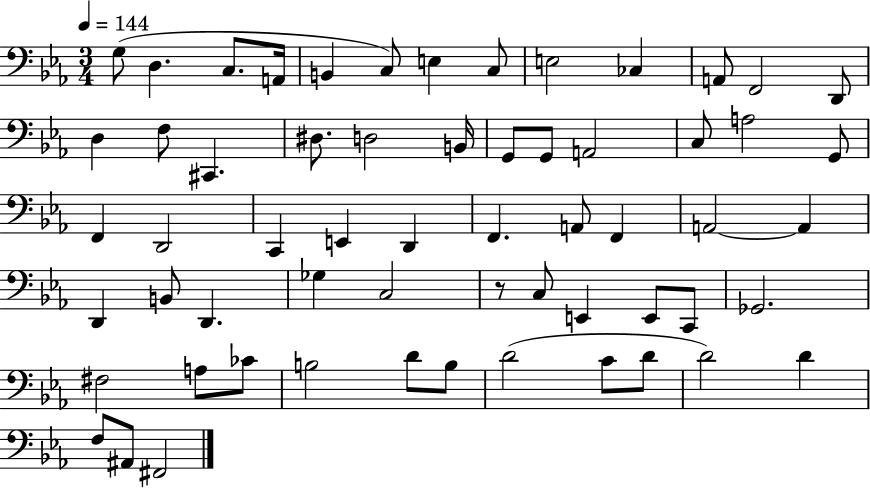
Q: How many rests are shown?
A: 1